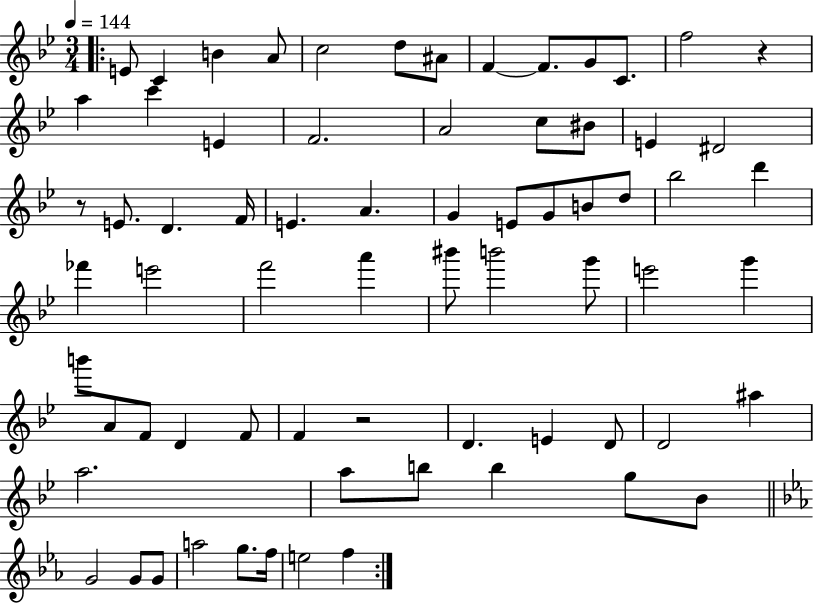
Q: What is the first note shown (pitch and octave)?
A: E4